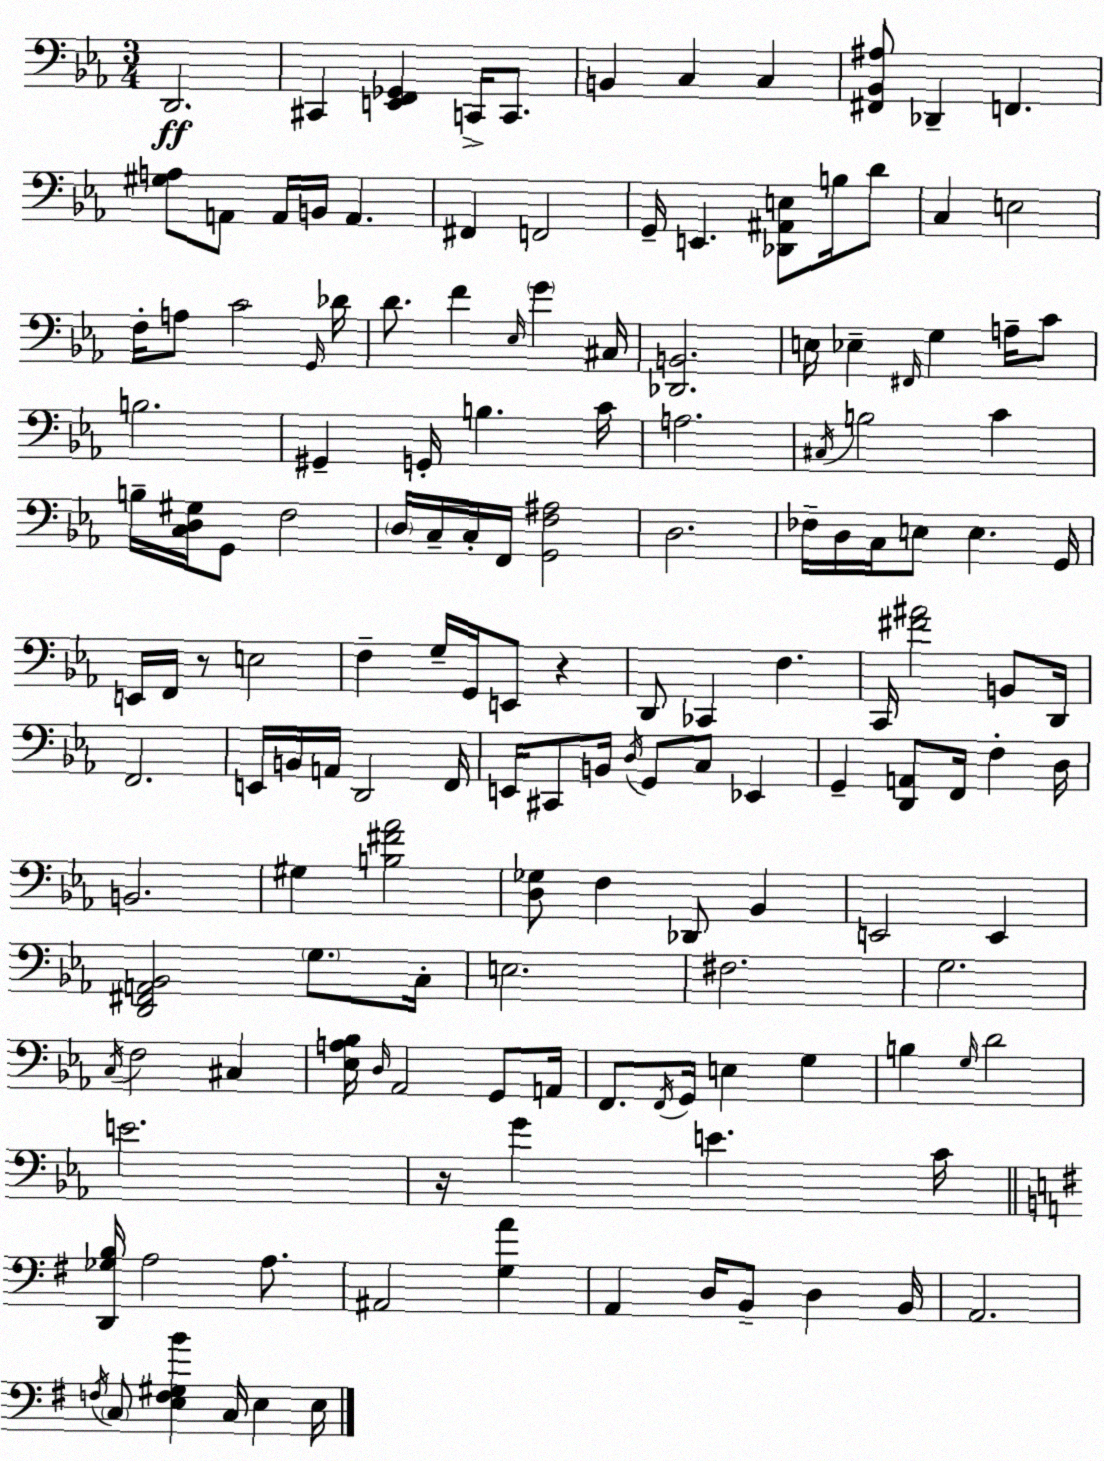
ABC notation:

X:1
T:
M:3/4
L:1/8
K:Eb clef=bass
!ff!D,,6 | ^C,,2 [=E,,F,,_G,,]2 !accent!=C,,/2 =C,,3/2 | =B,,2 C,2 C,2 | [^F,,B,,^A,] !tenuto!_D,,2 =F,,3 |
[^G,=A,] =A,, =A,,/2 =B,,/2 =A,,3 | ^F,,2 =F,,4 | !tenuto!G,,/2 =E,,3 [_D,,^A,,=E,] =B,/2 =D | C,2 =E,4 |
.F,/2 =A, C4 {G,,/2} _D/2 | D3/2 F2 {E,/2} G2 ^C,/2 | [_D,,=B,,]6 | =E,/2 !tenuto!_E,2 {^F,,/2} G,2 !tenuto!=A,/2 C |
=B,6 | !tenuto!^G,,2 .=G,,/2 =B,3 C/2 | =A,6 | {/^C,/2} =B,4 =C2 |
!tenuto!=B,/2 [C,D,^G,]/2 =G,, F,4 | D,/2 !tenuto!C,/2 .C,/2 F,,/2 [G,,F,^A,]4 | D,6 | !tenuto!_F,/2 D,/2 C,/2 =E, =E,3 G,,/2 |
=E,,/2 F,,/2 z =E,4 | !tenuto!F,2 !tenuto!G,/2 G,,/2 =E,, z2 | D,, _C,,2 F,3 | C,,/2 [^F^A]4 =B,, D,,/2 |
F,,6 | =E,,/2 =B,,/2 =A,,/2 D,,4 F,,/2 | =E,,/2 ^C,, =B,,/2 {/D,/2} G,, =C, _E,,2 | !tenuto!G,,2 [D,,=A,,] F,,/2 .F,2 D,/2 |
=B,,6 | ^G,2 [=B,^FA]4 | [D,_G,] F,2 _D,, B,,2 | =E,,4 =E,,2 |
[D,,^F,,=A,,B,,]4 G,3/2 .C,/2 | =E,6 | ^F,6 | G,6 |
{/C,/2} F,4 ^C,2 | [E,=A,B,]/2 {D,/2} _A,,4 G,, =A,,/2 | F,,3/2 {/F,,/2} G,,/2 =E,2 G,2 | =B,2 {G,/2} D4 |
=E6 | z/2 G2 =E3 C/2 ||
K:G clef=bass
[D,,_G,B,]/2 A,4 A,3/2 | ^A,,4 [G,=A]2 | A,,2 D,/2 !tenuto!B,, D,2 B,,/2 | A,,6 |
{/=F,/2} C, [E,=F,^G,B]2 C,/2 E,2 E,/2 |]